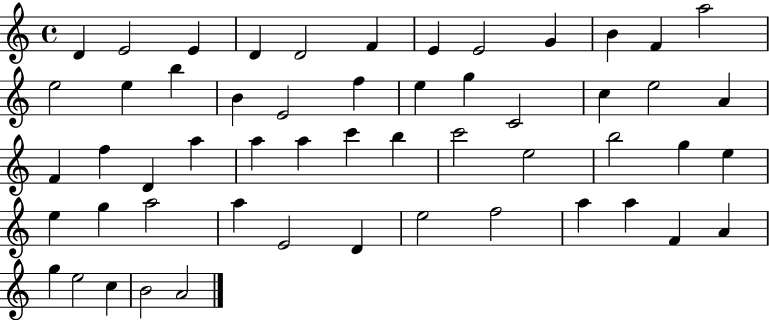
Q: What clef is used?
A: treble